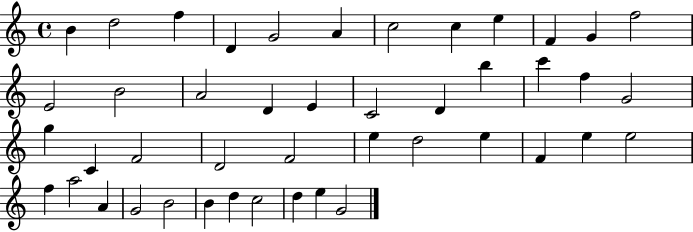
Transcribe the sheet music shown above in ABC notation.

X:1
T:
M:C
L:1/8
K:C
B2 d4 f2 | D2 G4 A2 | c4 c2 e2 | F2 G2 f4 |
E4 B4 | A4 D2 E2 | C4 D2 b2 | c'2 f2 G4 |
g2 C2 F4 | D4 F4 | e2 d4 e2 | F2 e2 e4 |
f2 a4 A2 | G4 B4 | B2 d2 c4 | d2 e2 G4 |]